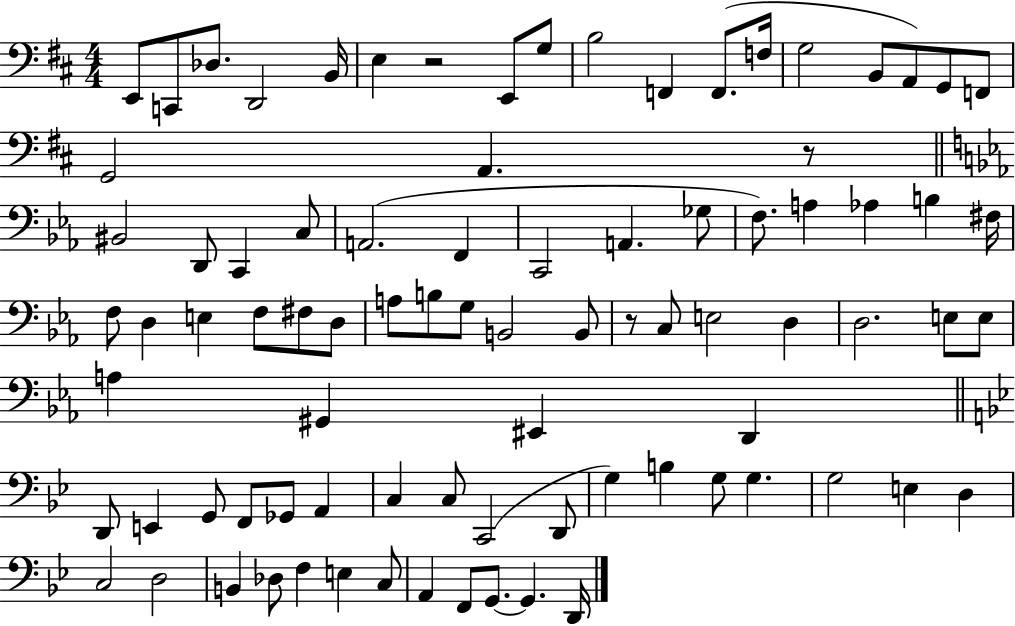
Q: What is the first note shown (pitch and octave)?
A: E2